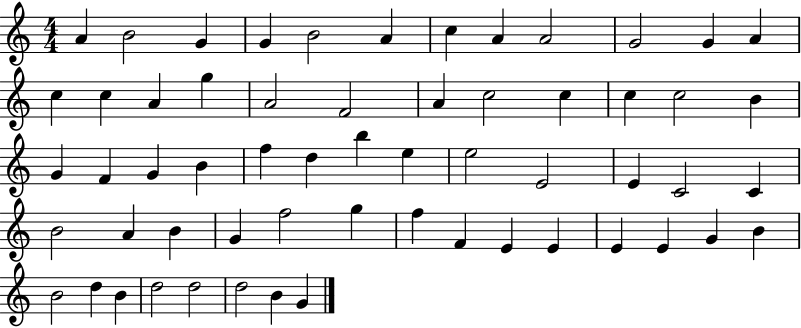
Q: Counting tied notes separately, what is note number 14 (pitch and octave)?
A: C5